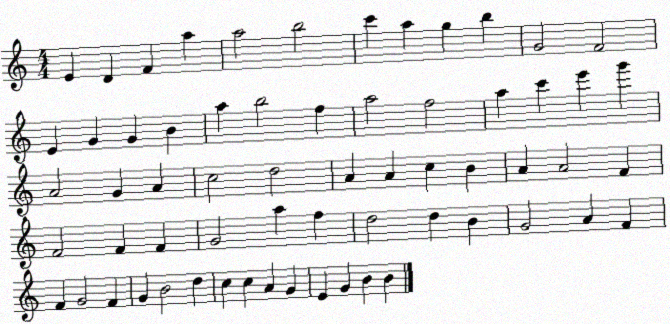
X:1
T:
M:4/4
L:1/8
K:C
E2 D2 F2 a2 | a4 b4 | c'2 a2 g2 b2 | G4 F4 |
E2 G2 G2 B2 | a2 b4 f2 | a4 f4 | a2 c'2 e'2 g'2 |
A4 G2 A2 | c4 d4 | A2 A2 c2 B2 | A2 A4 F2 |
F4 F2 F2 | G4 a2 f2 | d4 d2 B2 | G4 A2 F2 |
F2 G4 F2 | G2 B4 d2 | c2 c2 A2 G2 | E2 G2 B2 B2 |]